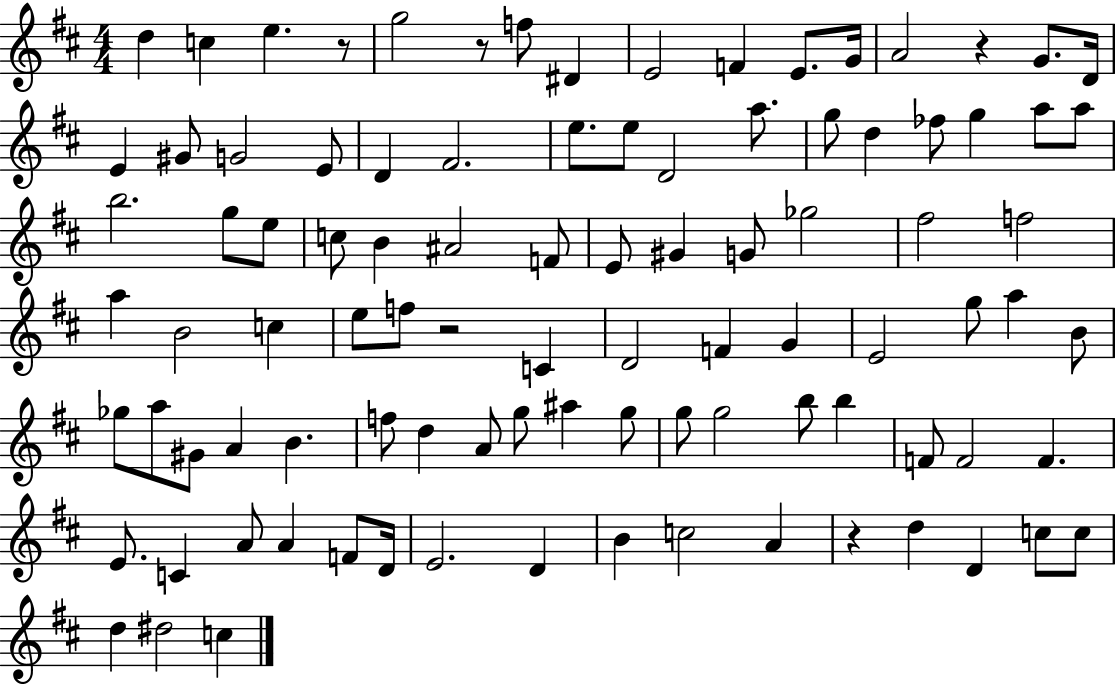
X:1
T:
M:4/4
L:1/8
K:D
d2 =c2 e3 z | g4 z =f ^D2 | E4 =F2 E3/2 G/2 | A4 z2 G3/2 D/2 |
E2 ^G =G4 E | D2 F6 | e3/2 e D4 a3/2 | g d2 _f g2 a a |
b6 g e | =c B2 ^A4 =F | E ^G2 =G _g4 | f4 =f4 |
a2 B4 =c2 | e =f z4 =C2 | D4 =F2 G2 | E4 g a2 B |
_g a ^G A2 B3 | =f d2 A g ^a2 g | g g4 b b2 | =F =F4 =F3 |
E3/2 =C2 A A2 =F D/2 | E6 D2 | B2 =c4 A2 | z2 d2 D2 =c =c |
d2 ^d4 =c2 |]